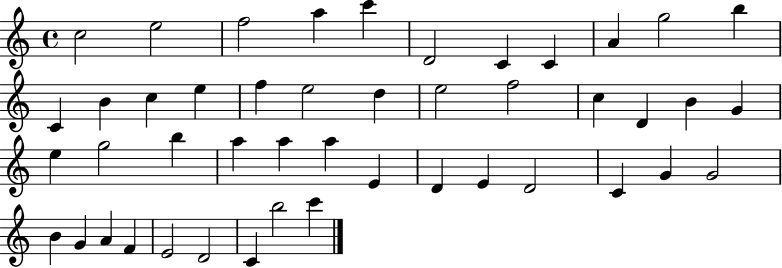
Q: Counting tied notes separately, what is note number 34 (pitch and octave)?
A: D4